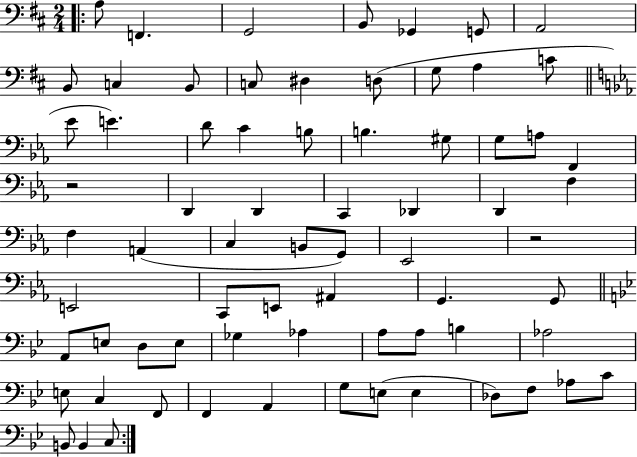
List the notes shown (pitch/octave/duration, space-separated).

A3/e F2/q. G2/h B2/e Gb2/q G2/e A2/h B2/e C3/q B2/e C3/e D#3/q D3/e G3/e A3/q C4/e Eb4/e E4/q. D4/e C4/q B3/e B3/q. G#3/e G3/e A3/e F2/q R/h D2/q D2/q C2/q Db2/q D2/q F3/q F3/q A2/q C3/q B2/e G2/e Eb2/h R/h E2/h C2/e E2/e A#2/q G2/q. G2/e A2/e E3/e D3/e E3/e Gb3/q Ab3/q A3/e A3/e B3/q Ab3/h E3/e C3/q F2/e F2/q A2/q G3/e E3/e E3/q Db3/e F3/e Ab3/e C4/e B2/e B2/q C3/e